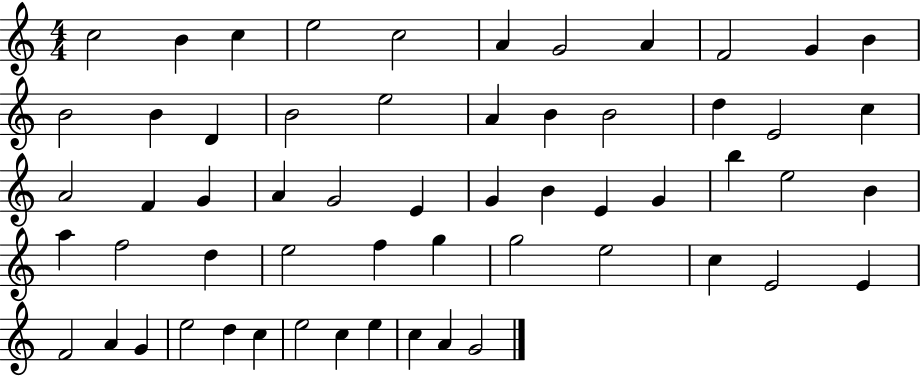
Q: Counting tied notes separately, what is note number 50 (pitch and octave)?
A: E5